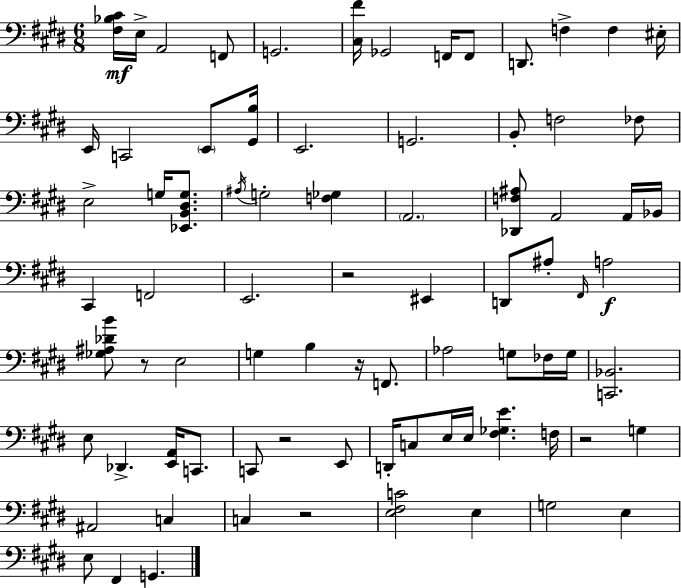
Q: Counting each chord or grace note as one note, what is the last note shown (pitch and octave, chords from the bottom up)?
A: G2